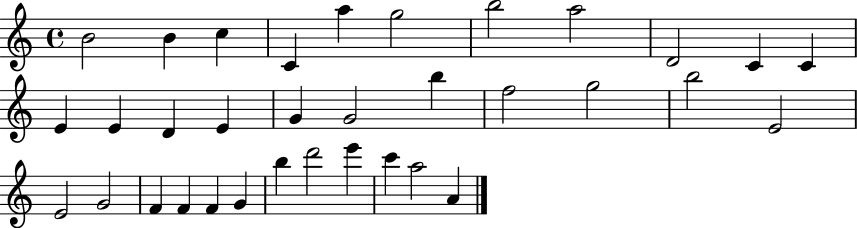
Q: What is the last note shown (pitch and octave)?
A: A4